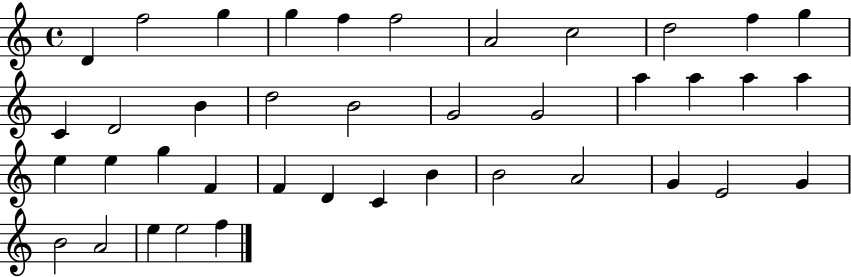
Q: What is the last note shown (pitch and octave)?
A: F5